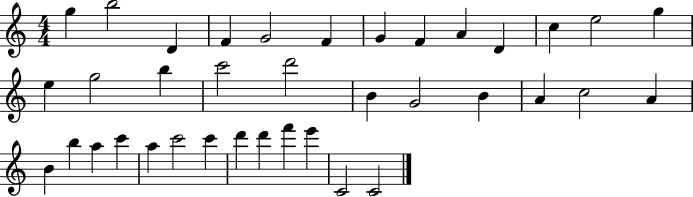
X:1
T:
M:4/4
L:1/8
K:C
g2 b4 D2 | F2 G4 F2 | G2 F2 A2 D2 | c2 e4 g2 |
e2 g4 b2 | c'4 d'4 | B2 G4 B2 | A2 c4 A2 |
B2 b2 a2 c'2 | a2 c'4 c'2 | d'2 d'2 f'2 e'2 | C4 C4 |]